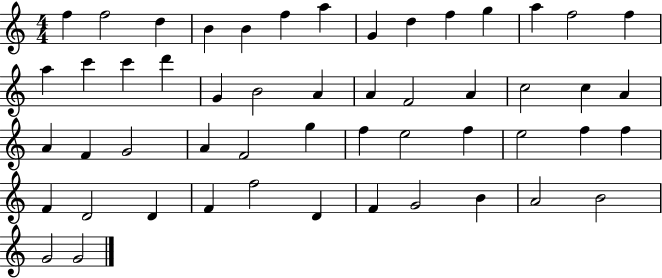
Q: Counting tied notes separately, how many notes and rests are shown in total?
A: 52